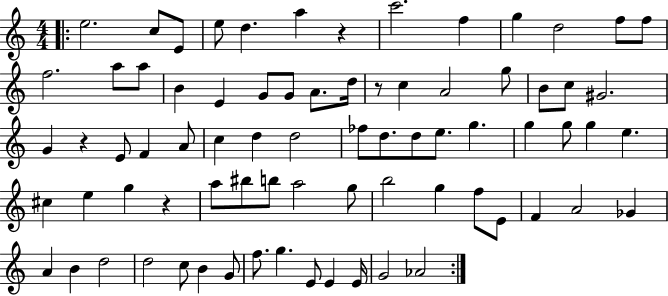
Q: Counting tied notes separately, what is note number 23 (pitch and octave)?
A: A4